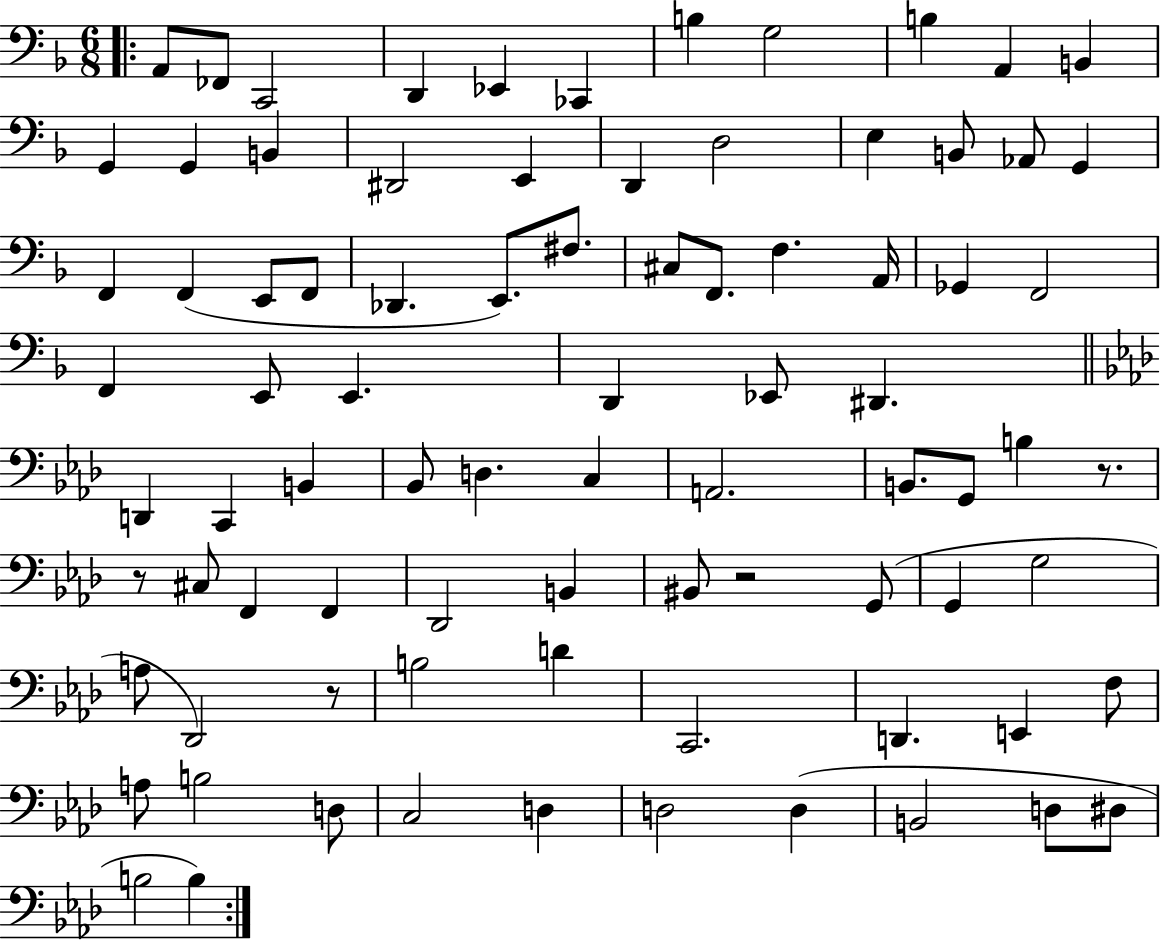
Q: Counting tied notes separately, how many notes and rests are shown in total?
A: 84